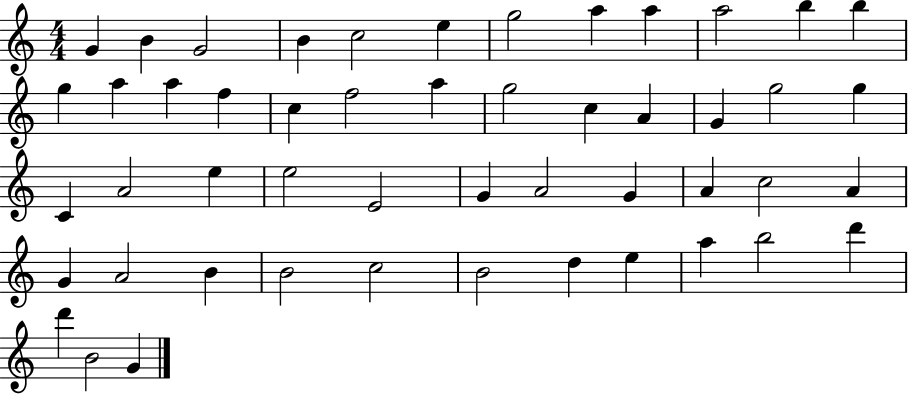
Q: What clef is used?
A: treble